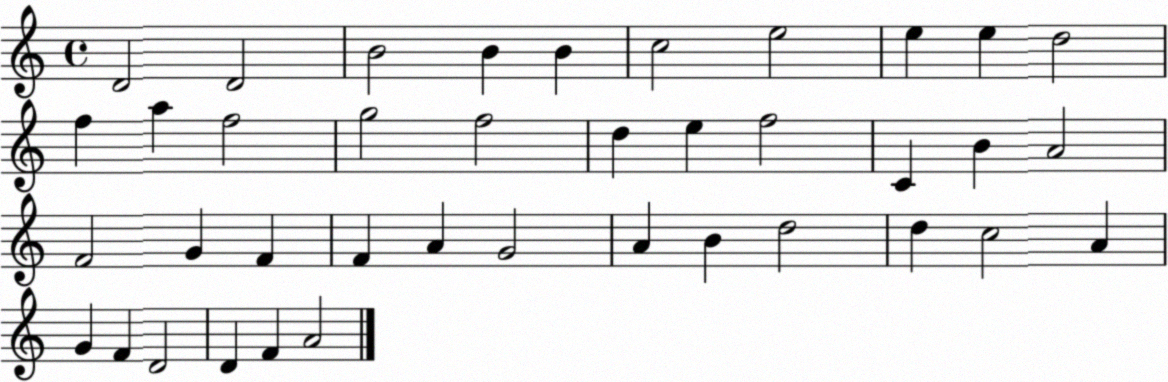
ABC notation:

X:1
T:
M:C
L:1/8
K:C
D4 D4 | B4 B2 B2 | c4 e4 | e2 e2 d4 |
f2 a2 f4 | g4 f4 | d2 e2 f4 | C2 B2 A4 |
F4 G2 F2 | F2 A2 G4 | A2 B2 d4 | d2 c4 A2 |
G2 F2 D4 | D2 F2 A4 |]